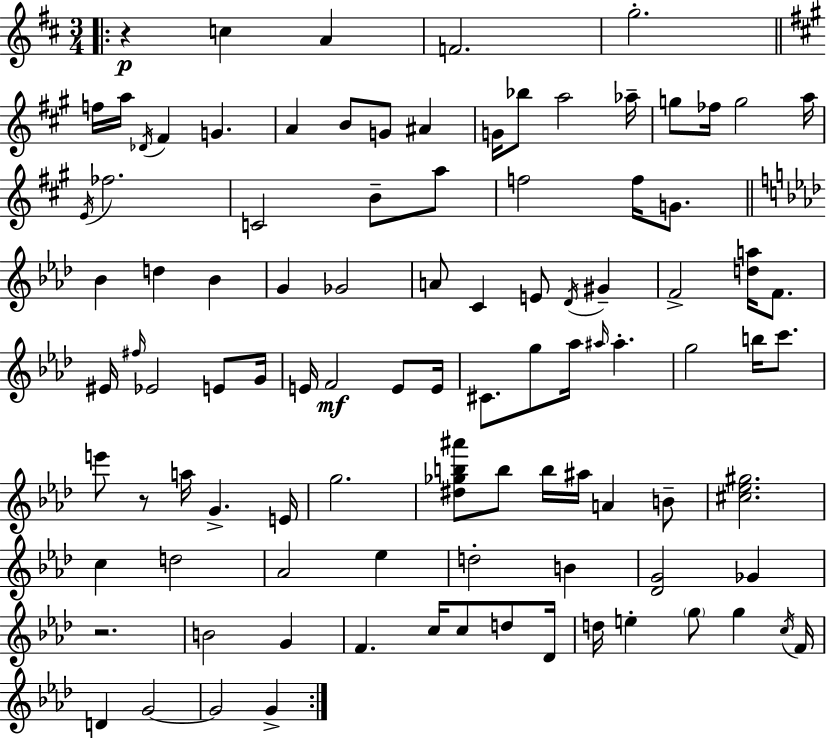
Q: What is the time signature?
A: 3/4